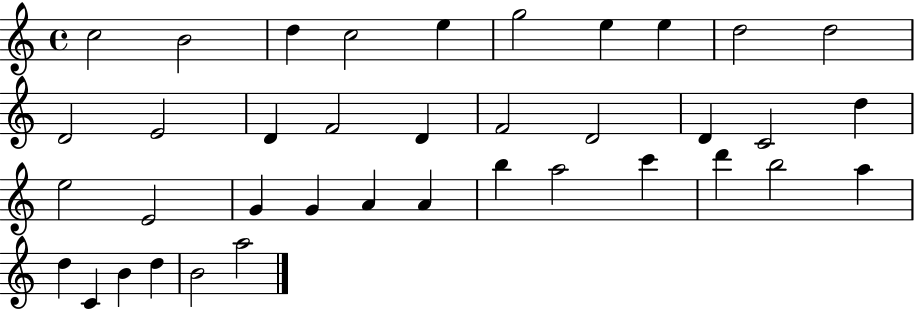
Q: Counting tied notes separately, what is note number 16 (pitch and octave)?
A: F4